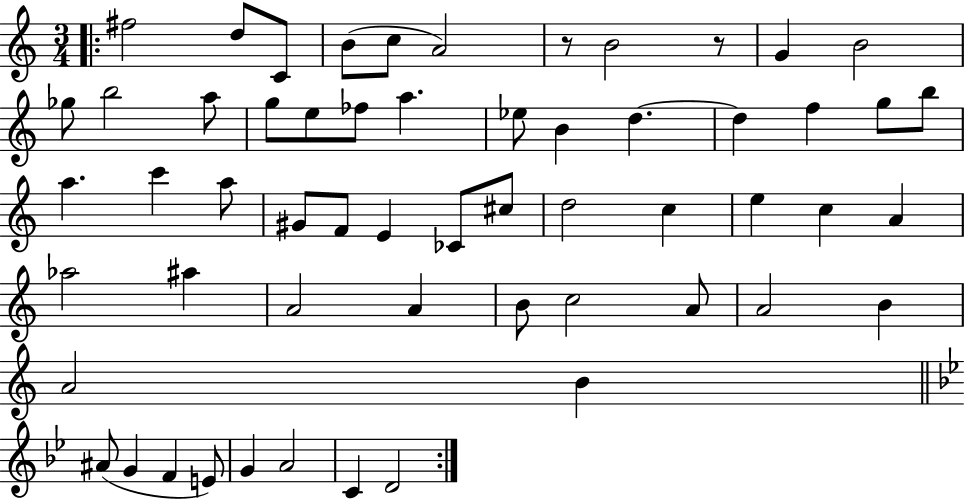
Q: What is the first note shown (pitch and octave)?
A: F#5